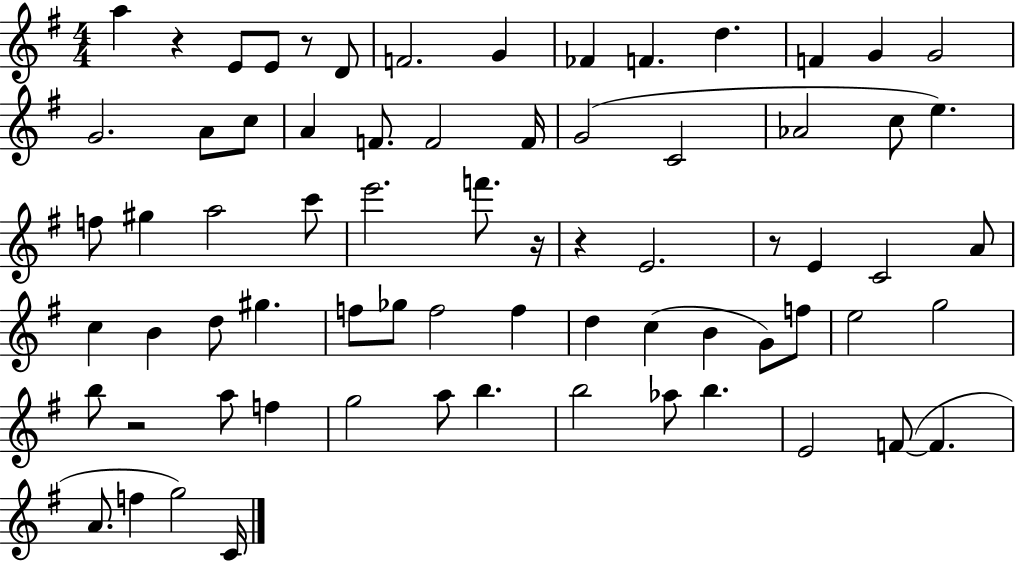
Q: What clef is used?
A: treble